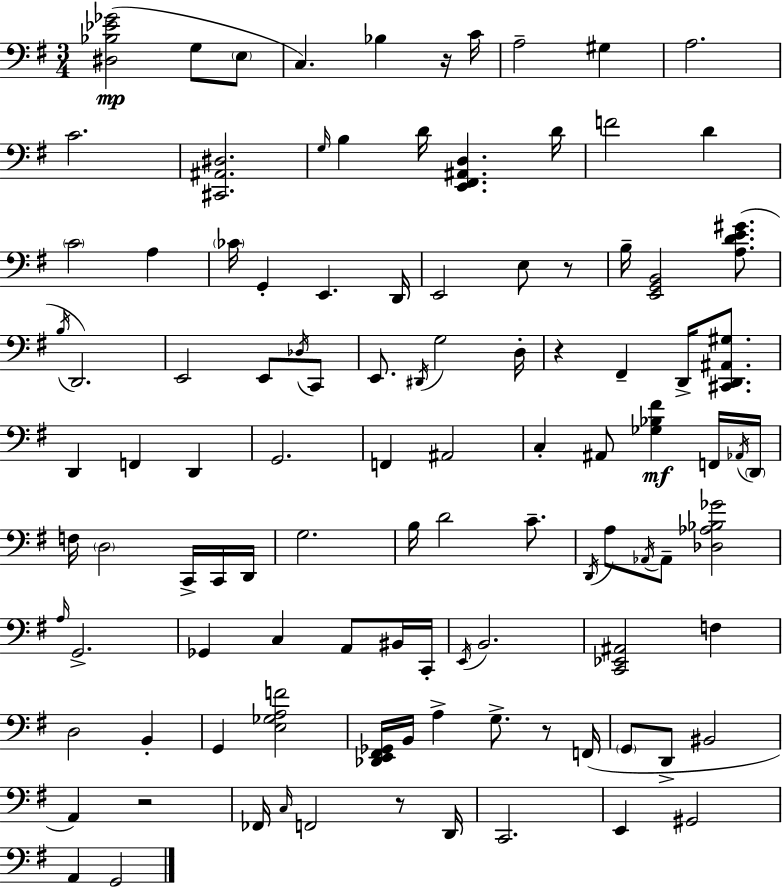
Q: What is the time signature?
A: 3/4